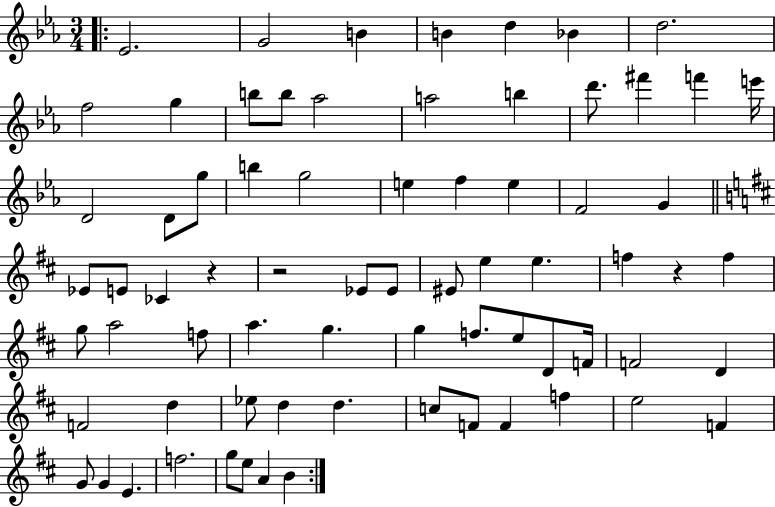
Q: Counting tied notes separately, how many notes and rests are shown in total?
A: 72